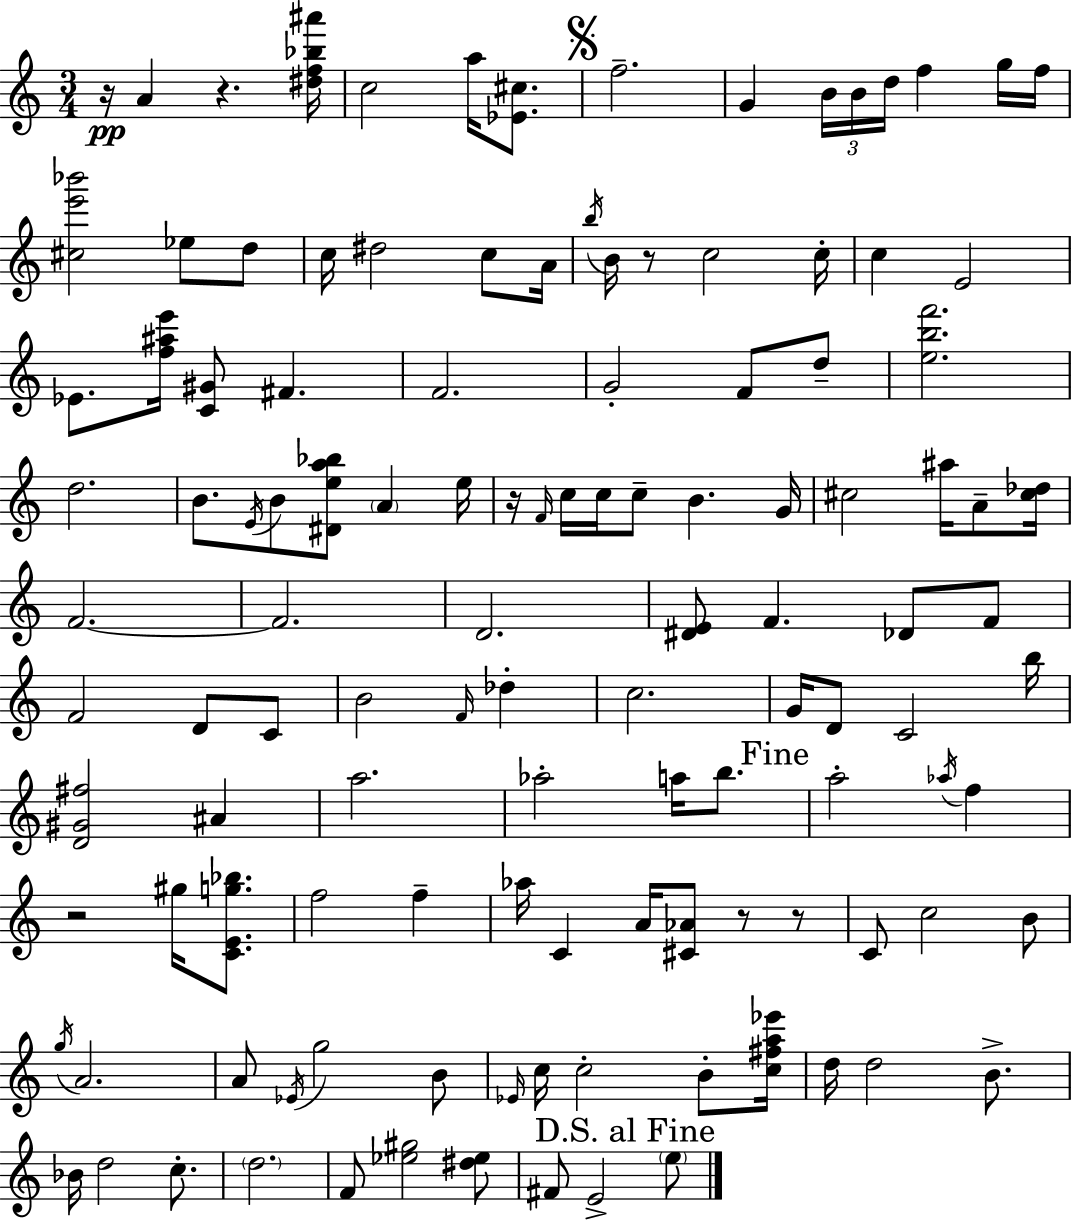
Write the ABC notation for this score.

X:1
T:
M:3/4
L:1/8
K:Am
!pp!z/2 A2 z3 [^df_b^a']/2 | c4 a/2 [_E^c]3/2 !segno!| !tenuto!f6 | G2 (3B/2 B/2 d/2 f2 g/2 f/2 |
[^ce'_b']4 _e d | c/2 ^d4 c A/2 | {/b/2} B/2 z c4 .c/2 | c2 E4 |
_E3/2 [f^a=e']/2 [C^G] ^F3 | F6 | .G4 F !tenuto!d | [ebf']6 |
d6 | B3/2 {/E/2} B [^Dea_b] A2 e/2 | z/2 {F/2} c/2 c/2 !tenuto!c B3 G/2 | ^c4 ^a/2 !tenuto!=A [^c_d]/2 |
F6- | F6 | D6 | [^DE] F3 _D F |
F4 D C | B4 {F/2} ._d2 | c6 | G/2 D C4 b/2 |
[D^G^f]4 ^A2 | a6 | ._a4 =a/2 b3/2 "^Fine"| .a4 {/_a/2} f2 |
z4 ^g/2 [CE=g_b]3/2 | f4 !tenuto!f2 | _a/2 C2 =A/2 [^C_A] z z | C c4 B |
{/g/2} A6 | A {/_E/2} g4 B | {_E/2} c/2 .c4 .B [c^fa_e']/2 | d/2 d4 !accent!B3/2 |
_B/2 d4 .c3/2 | d6 | F [_e^g]4 [^d_e] | ^F !accent!E4 e "^D.S. al Fine"|]